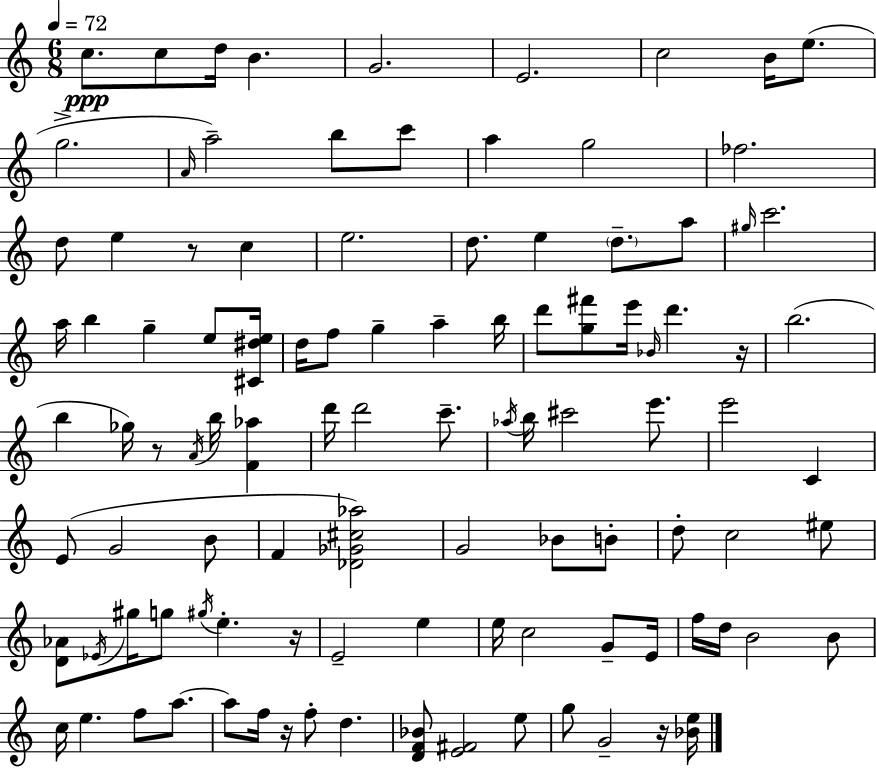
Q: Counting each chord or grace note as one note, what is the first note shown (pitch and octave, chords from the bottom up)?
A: C5